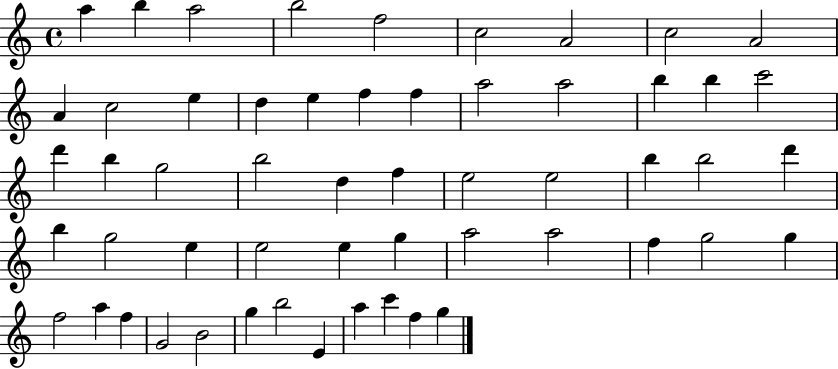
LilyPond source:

{
  \clef treble
  \time 4/4
  \defaultTimeSignature
  \key c \major
  a''4 b''4 a''2 | b''2 f''2 | c''2 a'2 | c''2 a'2 | \break a'4 c''2 e''4 | d''4 e''4 f''4 f''4 | a''2 a''2 | b''4 b''4 c'''2 | \break d'''4 b''4 g''2 | b''2 d''4 f''4 | e''2 e''2 | b''4 b''2 d'''4 | \break b''4 g''2 e''4 | e''2 e''4 g''4 | a''2 a''2 | f''4 g''2 g''4 | \break f''2 a''4 f''4 | g'2 b'2 | g''4 b''2 e'4 | a''4 c'''4 f''4 g''4 | \break \bar "|."
}